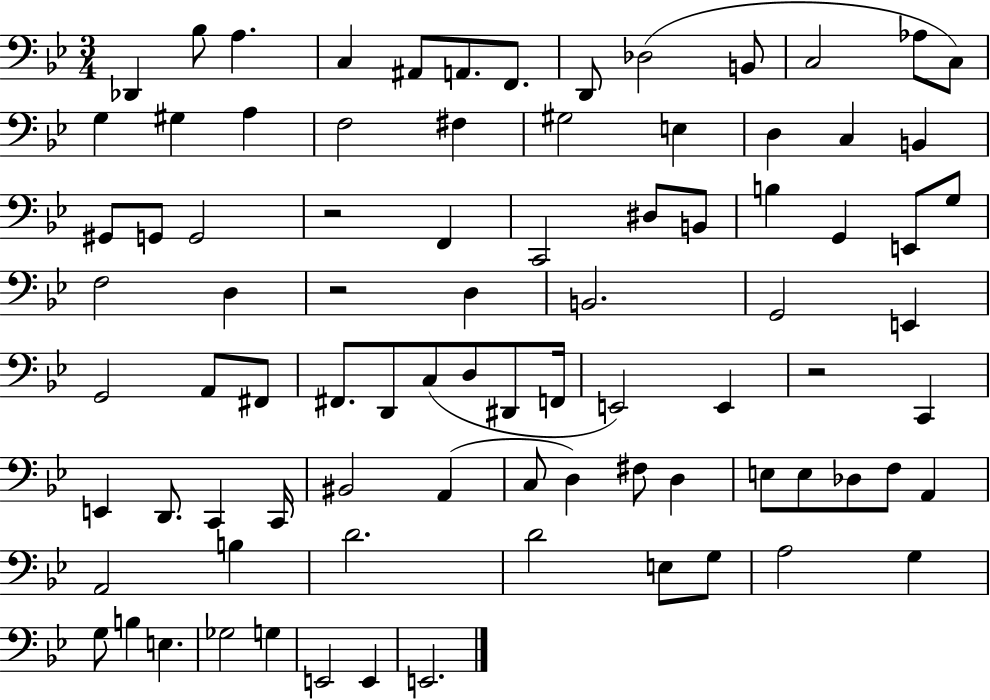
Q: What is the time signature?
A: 3/4